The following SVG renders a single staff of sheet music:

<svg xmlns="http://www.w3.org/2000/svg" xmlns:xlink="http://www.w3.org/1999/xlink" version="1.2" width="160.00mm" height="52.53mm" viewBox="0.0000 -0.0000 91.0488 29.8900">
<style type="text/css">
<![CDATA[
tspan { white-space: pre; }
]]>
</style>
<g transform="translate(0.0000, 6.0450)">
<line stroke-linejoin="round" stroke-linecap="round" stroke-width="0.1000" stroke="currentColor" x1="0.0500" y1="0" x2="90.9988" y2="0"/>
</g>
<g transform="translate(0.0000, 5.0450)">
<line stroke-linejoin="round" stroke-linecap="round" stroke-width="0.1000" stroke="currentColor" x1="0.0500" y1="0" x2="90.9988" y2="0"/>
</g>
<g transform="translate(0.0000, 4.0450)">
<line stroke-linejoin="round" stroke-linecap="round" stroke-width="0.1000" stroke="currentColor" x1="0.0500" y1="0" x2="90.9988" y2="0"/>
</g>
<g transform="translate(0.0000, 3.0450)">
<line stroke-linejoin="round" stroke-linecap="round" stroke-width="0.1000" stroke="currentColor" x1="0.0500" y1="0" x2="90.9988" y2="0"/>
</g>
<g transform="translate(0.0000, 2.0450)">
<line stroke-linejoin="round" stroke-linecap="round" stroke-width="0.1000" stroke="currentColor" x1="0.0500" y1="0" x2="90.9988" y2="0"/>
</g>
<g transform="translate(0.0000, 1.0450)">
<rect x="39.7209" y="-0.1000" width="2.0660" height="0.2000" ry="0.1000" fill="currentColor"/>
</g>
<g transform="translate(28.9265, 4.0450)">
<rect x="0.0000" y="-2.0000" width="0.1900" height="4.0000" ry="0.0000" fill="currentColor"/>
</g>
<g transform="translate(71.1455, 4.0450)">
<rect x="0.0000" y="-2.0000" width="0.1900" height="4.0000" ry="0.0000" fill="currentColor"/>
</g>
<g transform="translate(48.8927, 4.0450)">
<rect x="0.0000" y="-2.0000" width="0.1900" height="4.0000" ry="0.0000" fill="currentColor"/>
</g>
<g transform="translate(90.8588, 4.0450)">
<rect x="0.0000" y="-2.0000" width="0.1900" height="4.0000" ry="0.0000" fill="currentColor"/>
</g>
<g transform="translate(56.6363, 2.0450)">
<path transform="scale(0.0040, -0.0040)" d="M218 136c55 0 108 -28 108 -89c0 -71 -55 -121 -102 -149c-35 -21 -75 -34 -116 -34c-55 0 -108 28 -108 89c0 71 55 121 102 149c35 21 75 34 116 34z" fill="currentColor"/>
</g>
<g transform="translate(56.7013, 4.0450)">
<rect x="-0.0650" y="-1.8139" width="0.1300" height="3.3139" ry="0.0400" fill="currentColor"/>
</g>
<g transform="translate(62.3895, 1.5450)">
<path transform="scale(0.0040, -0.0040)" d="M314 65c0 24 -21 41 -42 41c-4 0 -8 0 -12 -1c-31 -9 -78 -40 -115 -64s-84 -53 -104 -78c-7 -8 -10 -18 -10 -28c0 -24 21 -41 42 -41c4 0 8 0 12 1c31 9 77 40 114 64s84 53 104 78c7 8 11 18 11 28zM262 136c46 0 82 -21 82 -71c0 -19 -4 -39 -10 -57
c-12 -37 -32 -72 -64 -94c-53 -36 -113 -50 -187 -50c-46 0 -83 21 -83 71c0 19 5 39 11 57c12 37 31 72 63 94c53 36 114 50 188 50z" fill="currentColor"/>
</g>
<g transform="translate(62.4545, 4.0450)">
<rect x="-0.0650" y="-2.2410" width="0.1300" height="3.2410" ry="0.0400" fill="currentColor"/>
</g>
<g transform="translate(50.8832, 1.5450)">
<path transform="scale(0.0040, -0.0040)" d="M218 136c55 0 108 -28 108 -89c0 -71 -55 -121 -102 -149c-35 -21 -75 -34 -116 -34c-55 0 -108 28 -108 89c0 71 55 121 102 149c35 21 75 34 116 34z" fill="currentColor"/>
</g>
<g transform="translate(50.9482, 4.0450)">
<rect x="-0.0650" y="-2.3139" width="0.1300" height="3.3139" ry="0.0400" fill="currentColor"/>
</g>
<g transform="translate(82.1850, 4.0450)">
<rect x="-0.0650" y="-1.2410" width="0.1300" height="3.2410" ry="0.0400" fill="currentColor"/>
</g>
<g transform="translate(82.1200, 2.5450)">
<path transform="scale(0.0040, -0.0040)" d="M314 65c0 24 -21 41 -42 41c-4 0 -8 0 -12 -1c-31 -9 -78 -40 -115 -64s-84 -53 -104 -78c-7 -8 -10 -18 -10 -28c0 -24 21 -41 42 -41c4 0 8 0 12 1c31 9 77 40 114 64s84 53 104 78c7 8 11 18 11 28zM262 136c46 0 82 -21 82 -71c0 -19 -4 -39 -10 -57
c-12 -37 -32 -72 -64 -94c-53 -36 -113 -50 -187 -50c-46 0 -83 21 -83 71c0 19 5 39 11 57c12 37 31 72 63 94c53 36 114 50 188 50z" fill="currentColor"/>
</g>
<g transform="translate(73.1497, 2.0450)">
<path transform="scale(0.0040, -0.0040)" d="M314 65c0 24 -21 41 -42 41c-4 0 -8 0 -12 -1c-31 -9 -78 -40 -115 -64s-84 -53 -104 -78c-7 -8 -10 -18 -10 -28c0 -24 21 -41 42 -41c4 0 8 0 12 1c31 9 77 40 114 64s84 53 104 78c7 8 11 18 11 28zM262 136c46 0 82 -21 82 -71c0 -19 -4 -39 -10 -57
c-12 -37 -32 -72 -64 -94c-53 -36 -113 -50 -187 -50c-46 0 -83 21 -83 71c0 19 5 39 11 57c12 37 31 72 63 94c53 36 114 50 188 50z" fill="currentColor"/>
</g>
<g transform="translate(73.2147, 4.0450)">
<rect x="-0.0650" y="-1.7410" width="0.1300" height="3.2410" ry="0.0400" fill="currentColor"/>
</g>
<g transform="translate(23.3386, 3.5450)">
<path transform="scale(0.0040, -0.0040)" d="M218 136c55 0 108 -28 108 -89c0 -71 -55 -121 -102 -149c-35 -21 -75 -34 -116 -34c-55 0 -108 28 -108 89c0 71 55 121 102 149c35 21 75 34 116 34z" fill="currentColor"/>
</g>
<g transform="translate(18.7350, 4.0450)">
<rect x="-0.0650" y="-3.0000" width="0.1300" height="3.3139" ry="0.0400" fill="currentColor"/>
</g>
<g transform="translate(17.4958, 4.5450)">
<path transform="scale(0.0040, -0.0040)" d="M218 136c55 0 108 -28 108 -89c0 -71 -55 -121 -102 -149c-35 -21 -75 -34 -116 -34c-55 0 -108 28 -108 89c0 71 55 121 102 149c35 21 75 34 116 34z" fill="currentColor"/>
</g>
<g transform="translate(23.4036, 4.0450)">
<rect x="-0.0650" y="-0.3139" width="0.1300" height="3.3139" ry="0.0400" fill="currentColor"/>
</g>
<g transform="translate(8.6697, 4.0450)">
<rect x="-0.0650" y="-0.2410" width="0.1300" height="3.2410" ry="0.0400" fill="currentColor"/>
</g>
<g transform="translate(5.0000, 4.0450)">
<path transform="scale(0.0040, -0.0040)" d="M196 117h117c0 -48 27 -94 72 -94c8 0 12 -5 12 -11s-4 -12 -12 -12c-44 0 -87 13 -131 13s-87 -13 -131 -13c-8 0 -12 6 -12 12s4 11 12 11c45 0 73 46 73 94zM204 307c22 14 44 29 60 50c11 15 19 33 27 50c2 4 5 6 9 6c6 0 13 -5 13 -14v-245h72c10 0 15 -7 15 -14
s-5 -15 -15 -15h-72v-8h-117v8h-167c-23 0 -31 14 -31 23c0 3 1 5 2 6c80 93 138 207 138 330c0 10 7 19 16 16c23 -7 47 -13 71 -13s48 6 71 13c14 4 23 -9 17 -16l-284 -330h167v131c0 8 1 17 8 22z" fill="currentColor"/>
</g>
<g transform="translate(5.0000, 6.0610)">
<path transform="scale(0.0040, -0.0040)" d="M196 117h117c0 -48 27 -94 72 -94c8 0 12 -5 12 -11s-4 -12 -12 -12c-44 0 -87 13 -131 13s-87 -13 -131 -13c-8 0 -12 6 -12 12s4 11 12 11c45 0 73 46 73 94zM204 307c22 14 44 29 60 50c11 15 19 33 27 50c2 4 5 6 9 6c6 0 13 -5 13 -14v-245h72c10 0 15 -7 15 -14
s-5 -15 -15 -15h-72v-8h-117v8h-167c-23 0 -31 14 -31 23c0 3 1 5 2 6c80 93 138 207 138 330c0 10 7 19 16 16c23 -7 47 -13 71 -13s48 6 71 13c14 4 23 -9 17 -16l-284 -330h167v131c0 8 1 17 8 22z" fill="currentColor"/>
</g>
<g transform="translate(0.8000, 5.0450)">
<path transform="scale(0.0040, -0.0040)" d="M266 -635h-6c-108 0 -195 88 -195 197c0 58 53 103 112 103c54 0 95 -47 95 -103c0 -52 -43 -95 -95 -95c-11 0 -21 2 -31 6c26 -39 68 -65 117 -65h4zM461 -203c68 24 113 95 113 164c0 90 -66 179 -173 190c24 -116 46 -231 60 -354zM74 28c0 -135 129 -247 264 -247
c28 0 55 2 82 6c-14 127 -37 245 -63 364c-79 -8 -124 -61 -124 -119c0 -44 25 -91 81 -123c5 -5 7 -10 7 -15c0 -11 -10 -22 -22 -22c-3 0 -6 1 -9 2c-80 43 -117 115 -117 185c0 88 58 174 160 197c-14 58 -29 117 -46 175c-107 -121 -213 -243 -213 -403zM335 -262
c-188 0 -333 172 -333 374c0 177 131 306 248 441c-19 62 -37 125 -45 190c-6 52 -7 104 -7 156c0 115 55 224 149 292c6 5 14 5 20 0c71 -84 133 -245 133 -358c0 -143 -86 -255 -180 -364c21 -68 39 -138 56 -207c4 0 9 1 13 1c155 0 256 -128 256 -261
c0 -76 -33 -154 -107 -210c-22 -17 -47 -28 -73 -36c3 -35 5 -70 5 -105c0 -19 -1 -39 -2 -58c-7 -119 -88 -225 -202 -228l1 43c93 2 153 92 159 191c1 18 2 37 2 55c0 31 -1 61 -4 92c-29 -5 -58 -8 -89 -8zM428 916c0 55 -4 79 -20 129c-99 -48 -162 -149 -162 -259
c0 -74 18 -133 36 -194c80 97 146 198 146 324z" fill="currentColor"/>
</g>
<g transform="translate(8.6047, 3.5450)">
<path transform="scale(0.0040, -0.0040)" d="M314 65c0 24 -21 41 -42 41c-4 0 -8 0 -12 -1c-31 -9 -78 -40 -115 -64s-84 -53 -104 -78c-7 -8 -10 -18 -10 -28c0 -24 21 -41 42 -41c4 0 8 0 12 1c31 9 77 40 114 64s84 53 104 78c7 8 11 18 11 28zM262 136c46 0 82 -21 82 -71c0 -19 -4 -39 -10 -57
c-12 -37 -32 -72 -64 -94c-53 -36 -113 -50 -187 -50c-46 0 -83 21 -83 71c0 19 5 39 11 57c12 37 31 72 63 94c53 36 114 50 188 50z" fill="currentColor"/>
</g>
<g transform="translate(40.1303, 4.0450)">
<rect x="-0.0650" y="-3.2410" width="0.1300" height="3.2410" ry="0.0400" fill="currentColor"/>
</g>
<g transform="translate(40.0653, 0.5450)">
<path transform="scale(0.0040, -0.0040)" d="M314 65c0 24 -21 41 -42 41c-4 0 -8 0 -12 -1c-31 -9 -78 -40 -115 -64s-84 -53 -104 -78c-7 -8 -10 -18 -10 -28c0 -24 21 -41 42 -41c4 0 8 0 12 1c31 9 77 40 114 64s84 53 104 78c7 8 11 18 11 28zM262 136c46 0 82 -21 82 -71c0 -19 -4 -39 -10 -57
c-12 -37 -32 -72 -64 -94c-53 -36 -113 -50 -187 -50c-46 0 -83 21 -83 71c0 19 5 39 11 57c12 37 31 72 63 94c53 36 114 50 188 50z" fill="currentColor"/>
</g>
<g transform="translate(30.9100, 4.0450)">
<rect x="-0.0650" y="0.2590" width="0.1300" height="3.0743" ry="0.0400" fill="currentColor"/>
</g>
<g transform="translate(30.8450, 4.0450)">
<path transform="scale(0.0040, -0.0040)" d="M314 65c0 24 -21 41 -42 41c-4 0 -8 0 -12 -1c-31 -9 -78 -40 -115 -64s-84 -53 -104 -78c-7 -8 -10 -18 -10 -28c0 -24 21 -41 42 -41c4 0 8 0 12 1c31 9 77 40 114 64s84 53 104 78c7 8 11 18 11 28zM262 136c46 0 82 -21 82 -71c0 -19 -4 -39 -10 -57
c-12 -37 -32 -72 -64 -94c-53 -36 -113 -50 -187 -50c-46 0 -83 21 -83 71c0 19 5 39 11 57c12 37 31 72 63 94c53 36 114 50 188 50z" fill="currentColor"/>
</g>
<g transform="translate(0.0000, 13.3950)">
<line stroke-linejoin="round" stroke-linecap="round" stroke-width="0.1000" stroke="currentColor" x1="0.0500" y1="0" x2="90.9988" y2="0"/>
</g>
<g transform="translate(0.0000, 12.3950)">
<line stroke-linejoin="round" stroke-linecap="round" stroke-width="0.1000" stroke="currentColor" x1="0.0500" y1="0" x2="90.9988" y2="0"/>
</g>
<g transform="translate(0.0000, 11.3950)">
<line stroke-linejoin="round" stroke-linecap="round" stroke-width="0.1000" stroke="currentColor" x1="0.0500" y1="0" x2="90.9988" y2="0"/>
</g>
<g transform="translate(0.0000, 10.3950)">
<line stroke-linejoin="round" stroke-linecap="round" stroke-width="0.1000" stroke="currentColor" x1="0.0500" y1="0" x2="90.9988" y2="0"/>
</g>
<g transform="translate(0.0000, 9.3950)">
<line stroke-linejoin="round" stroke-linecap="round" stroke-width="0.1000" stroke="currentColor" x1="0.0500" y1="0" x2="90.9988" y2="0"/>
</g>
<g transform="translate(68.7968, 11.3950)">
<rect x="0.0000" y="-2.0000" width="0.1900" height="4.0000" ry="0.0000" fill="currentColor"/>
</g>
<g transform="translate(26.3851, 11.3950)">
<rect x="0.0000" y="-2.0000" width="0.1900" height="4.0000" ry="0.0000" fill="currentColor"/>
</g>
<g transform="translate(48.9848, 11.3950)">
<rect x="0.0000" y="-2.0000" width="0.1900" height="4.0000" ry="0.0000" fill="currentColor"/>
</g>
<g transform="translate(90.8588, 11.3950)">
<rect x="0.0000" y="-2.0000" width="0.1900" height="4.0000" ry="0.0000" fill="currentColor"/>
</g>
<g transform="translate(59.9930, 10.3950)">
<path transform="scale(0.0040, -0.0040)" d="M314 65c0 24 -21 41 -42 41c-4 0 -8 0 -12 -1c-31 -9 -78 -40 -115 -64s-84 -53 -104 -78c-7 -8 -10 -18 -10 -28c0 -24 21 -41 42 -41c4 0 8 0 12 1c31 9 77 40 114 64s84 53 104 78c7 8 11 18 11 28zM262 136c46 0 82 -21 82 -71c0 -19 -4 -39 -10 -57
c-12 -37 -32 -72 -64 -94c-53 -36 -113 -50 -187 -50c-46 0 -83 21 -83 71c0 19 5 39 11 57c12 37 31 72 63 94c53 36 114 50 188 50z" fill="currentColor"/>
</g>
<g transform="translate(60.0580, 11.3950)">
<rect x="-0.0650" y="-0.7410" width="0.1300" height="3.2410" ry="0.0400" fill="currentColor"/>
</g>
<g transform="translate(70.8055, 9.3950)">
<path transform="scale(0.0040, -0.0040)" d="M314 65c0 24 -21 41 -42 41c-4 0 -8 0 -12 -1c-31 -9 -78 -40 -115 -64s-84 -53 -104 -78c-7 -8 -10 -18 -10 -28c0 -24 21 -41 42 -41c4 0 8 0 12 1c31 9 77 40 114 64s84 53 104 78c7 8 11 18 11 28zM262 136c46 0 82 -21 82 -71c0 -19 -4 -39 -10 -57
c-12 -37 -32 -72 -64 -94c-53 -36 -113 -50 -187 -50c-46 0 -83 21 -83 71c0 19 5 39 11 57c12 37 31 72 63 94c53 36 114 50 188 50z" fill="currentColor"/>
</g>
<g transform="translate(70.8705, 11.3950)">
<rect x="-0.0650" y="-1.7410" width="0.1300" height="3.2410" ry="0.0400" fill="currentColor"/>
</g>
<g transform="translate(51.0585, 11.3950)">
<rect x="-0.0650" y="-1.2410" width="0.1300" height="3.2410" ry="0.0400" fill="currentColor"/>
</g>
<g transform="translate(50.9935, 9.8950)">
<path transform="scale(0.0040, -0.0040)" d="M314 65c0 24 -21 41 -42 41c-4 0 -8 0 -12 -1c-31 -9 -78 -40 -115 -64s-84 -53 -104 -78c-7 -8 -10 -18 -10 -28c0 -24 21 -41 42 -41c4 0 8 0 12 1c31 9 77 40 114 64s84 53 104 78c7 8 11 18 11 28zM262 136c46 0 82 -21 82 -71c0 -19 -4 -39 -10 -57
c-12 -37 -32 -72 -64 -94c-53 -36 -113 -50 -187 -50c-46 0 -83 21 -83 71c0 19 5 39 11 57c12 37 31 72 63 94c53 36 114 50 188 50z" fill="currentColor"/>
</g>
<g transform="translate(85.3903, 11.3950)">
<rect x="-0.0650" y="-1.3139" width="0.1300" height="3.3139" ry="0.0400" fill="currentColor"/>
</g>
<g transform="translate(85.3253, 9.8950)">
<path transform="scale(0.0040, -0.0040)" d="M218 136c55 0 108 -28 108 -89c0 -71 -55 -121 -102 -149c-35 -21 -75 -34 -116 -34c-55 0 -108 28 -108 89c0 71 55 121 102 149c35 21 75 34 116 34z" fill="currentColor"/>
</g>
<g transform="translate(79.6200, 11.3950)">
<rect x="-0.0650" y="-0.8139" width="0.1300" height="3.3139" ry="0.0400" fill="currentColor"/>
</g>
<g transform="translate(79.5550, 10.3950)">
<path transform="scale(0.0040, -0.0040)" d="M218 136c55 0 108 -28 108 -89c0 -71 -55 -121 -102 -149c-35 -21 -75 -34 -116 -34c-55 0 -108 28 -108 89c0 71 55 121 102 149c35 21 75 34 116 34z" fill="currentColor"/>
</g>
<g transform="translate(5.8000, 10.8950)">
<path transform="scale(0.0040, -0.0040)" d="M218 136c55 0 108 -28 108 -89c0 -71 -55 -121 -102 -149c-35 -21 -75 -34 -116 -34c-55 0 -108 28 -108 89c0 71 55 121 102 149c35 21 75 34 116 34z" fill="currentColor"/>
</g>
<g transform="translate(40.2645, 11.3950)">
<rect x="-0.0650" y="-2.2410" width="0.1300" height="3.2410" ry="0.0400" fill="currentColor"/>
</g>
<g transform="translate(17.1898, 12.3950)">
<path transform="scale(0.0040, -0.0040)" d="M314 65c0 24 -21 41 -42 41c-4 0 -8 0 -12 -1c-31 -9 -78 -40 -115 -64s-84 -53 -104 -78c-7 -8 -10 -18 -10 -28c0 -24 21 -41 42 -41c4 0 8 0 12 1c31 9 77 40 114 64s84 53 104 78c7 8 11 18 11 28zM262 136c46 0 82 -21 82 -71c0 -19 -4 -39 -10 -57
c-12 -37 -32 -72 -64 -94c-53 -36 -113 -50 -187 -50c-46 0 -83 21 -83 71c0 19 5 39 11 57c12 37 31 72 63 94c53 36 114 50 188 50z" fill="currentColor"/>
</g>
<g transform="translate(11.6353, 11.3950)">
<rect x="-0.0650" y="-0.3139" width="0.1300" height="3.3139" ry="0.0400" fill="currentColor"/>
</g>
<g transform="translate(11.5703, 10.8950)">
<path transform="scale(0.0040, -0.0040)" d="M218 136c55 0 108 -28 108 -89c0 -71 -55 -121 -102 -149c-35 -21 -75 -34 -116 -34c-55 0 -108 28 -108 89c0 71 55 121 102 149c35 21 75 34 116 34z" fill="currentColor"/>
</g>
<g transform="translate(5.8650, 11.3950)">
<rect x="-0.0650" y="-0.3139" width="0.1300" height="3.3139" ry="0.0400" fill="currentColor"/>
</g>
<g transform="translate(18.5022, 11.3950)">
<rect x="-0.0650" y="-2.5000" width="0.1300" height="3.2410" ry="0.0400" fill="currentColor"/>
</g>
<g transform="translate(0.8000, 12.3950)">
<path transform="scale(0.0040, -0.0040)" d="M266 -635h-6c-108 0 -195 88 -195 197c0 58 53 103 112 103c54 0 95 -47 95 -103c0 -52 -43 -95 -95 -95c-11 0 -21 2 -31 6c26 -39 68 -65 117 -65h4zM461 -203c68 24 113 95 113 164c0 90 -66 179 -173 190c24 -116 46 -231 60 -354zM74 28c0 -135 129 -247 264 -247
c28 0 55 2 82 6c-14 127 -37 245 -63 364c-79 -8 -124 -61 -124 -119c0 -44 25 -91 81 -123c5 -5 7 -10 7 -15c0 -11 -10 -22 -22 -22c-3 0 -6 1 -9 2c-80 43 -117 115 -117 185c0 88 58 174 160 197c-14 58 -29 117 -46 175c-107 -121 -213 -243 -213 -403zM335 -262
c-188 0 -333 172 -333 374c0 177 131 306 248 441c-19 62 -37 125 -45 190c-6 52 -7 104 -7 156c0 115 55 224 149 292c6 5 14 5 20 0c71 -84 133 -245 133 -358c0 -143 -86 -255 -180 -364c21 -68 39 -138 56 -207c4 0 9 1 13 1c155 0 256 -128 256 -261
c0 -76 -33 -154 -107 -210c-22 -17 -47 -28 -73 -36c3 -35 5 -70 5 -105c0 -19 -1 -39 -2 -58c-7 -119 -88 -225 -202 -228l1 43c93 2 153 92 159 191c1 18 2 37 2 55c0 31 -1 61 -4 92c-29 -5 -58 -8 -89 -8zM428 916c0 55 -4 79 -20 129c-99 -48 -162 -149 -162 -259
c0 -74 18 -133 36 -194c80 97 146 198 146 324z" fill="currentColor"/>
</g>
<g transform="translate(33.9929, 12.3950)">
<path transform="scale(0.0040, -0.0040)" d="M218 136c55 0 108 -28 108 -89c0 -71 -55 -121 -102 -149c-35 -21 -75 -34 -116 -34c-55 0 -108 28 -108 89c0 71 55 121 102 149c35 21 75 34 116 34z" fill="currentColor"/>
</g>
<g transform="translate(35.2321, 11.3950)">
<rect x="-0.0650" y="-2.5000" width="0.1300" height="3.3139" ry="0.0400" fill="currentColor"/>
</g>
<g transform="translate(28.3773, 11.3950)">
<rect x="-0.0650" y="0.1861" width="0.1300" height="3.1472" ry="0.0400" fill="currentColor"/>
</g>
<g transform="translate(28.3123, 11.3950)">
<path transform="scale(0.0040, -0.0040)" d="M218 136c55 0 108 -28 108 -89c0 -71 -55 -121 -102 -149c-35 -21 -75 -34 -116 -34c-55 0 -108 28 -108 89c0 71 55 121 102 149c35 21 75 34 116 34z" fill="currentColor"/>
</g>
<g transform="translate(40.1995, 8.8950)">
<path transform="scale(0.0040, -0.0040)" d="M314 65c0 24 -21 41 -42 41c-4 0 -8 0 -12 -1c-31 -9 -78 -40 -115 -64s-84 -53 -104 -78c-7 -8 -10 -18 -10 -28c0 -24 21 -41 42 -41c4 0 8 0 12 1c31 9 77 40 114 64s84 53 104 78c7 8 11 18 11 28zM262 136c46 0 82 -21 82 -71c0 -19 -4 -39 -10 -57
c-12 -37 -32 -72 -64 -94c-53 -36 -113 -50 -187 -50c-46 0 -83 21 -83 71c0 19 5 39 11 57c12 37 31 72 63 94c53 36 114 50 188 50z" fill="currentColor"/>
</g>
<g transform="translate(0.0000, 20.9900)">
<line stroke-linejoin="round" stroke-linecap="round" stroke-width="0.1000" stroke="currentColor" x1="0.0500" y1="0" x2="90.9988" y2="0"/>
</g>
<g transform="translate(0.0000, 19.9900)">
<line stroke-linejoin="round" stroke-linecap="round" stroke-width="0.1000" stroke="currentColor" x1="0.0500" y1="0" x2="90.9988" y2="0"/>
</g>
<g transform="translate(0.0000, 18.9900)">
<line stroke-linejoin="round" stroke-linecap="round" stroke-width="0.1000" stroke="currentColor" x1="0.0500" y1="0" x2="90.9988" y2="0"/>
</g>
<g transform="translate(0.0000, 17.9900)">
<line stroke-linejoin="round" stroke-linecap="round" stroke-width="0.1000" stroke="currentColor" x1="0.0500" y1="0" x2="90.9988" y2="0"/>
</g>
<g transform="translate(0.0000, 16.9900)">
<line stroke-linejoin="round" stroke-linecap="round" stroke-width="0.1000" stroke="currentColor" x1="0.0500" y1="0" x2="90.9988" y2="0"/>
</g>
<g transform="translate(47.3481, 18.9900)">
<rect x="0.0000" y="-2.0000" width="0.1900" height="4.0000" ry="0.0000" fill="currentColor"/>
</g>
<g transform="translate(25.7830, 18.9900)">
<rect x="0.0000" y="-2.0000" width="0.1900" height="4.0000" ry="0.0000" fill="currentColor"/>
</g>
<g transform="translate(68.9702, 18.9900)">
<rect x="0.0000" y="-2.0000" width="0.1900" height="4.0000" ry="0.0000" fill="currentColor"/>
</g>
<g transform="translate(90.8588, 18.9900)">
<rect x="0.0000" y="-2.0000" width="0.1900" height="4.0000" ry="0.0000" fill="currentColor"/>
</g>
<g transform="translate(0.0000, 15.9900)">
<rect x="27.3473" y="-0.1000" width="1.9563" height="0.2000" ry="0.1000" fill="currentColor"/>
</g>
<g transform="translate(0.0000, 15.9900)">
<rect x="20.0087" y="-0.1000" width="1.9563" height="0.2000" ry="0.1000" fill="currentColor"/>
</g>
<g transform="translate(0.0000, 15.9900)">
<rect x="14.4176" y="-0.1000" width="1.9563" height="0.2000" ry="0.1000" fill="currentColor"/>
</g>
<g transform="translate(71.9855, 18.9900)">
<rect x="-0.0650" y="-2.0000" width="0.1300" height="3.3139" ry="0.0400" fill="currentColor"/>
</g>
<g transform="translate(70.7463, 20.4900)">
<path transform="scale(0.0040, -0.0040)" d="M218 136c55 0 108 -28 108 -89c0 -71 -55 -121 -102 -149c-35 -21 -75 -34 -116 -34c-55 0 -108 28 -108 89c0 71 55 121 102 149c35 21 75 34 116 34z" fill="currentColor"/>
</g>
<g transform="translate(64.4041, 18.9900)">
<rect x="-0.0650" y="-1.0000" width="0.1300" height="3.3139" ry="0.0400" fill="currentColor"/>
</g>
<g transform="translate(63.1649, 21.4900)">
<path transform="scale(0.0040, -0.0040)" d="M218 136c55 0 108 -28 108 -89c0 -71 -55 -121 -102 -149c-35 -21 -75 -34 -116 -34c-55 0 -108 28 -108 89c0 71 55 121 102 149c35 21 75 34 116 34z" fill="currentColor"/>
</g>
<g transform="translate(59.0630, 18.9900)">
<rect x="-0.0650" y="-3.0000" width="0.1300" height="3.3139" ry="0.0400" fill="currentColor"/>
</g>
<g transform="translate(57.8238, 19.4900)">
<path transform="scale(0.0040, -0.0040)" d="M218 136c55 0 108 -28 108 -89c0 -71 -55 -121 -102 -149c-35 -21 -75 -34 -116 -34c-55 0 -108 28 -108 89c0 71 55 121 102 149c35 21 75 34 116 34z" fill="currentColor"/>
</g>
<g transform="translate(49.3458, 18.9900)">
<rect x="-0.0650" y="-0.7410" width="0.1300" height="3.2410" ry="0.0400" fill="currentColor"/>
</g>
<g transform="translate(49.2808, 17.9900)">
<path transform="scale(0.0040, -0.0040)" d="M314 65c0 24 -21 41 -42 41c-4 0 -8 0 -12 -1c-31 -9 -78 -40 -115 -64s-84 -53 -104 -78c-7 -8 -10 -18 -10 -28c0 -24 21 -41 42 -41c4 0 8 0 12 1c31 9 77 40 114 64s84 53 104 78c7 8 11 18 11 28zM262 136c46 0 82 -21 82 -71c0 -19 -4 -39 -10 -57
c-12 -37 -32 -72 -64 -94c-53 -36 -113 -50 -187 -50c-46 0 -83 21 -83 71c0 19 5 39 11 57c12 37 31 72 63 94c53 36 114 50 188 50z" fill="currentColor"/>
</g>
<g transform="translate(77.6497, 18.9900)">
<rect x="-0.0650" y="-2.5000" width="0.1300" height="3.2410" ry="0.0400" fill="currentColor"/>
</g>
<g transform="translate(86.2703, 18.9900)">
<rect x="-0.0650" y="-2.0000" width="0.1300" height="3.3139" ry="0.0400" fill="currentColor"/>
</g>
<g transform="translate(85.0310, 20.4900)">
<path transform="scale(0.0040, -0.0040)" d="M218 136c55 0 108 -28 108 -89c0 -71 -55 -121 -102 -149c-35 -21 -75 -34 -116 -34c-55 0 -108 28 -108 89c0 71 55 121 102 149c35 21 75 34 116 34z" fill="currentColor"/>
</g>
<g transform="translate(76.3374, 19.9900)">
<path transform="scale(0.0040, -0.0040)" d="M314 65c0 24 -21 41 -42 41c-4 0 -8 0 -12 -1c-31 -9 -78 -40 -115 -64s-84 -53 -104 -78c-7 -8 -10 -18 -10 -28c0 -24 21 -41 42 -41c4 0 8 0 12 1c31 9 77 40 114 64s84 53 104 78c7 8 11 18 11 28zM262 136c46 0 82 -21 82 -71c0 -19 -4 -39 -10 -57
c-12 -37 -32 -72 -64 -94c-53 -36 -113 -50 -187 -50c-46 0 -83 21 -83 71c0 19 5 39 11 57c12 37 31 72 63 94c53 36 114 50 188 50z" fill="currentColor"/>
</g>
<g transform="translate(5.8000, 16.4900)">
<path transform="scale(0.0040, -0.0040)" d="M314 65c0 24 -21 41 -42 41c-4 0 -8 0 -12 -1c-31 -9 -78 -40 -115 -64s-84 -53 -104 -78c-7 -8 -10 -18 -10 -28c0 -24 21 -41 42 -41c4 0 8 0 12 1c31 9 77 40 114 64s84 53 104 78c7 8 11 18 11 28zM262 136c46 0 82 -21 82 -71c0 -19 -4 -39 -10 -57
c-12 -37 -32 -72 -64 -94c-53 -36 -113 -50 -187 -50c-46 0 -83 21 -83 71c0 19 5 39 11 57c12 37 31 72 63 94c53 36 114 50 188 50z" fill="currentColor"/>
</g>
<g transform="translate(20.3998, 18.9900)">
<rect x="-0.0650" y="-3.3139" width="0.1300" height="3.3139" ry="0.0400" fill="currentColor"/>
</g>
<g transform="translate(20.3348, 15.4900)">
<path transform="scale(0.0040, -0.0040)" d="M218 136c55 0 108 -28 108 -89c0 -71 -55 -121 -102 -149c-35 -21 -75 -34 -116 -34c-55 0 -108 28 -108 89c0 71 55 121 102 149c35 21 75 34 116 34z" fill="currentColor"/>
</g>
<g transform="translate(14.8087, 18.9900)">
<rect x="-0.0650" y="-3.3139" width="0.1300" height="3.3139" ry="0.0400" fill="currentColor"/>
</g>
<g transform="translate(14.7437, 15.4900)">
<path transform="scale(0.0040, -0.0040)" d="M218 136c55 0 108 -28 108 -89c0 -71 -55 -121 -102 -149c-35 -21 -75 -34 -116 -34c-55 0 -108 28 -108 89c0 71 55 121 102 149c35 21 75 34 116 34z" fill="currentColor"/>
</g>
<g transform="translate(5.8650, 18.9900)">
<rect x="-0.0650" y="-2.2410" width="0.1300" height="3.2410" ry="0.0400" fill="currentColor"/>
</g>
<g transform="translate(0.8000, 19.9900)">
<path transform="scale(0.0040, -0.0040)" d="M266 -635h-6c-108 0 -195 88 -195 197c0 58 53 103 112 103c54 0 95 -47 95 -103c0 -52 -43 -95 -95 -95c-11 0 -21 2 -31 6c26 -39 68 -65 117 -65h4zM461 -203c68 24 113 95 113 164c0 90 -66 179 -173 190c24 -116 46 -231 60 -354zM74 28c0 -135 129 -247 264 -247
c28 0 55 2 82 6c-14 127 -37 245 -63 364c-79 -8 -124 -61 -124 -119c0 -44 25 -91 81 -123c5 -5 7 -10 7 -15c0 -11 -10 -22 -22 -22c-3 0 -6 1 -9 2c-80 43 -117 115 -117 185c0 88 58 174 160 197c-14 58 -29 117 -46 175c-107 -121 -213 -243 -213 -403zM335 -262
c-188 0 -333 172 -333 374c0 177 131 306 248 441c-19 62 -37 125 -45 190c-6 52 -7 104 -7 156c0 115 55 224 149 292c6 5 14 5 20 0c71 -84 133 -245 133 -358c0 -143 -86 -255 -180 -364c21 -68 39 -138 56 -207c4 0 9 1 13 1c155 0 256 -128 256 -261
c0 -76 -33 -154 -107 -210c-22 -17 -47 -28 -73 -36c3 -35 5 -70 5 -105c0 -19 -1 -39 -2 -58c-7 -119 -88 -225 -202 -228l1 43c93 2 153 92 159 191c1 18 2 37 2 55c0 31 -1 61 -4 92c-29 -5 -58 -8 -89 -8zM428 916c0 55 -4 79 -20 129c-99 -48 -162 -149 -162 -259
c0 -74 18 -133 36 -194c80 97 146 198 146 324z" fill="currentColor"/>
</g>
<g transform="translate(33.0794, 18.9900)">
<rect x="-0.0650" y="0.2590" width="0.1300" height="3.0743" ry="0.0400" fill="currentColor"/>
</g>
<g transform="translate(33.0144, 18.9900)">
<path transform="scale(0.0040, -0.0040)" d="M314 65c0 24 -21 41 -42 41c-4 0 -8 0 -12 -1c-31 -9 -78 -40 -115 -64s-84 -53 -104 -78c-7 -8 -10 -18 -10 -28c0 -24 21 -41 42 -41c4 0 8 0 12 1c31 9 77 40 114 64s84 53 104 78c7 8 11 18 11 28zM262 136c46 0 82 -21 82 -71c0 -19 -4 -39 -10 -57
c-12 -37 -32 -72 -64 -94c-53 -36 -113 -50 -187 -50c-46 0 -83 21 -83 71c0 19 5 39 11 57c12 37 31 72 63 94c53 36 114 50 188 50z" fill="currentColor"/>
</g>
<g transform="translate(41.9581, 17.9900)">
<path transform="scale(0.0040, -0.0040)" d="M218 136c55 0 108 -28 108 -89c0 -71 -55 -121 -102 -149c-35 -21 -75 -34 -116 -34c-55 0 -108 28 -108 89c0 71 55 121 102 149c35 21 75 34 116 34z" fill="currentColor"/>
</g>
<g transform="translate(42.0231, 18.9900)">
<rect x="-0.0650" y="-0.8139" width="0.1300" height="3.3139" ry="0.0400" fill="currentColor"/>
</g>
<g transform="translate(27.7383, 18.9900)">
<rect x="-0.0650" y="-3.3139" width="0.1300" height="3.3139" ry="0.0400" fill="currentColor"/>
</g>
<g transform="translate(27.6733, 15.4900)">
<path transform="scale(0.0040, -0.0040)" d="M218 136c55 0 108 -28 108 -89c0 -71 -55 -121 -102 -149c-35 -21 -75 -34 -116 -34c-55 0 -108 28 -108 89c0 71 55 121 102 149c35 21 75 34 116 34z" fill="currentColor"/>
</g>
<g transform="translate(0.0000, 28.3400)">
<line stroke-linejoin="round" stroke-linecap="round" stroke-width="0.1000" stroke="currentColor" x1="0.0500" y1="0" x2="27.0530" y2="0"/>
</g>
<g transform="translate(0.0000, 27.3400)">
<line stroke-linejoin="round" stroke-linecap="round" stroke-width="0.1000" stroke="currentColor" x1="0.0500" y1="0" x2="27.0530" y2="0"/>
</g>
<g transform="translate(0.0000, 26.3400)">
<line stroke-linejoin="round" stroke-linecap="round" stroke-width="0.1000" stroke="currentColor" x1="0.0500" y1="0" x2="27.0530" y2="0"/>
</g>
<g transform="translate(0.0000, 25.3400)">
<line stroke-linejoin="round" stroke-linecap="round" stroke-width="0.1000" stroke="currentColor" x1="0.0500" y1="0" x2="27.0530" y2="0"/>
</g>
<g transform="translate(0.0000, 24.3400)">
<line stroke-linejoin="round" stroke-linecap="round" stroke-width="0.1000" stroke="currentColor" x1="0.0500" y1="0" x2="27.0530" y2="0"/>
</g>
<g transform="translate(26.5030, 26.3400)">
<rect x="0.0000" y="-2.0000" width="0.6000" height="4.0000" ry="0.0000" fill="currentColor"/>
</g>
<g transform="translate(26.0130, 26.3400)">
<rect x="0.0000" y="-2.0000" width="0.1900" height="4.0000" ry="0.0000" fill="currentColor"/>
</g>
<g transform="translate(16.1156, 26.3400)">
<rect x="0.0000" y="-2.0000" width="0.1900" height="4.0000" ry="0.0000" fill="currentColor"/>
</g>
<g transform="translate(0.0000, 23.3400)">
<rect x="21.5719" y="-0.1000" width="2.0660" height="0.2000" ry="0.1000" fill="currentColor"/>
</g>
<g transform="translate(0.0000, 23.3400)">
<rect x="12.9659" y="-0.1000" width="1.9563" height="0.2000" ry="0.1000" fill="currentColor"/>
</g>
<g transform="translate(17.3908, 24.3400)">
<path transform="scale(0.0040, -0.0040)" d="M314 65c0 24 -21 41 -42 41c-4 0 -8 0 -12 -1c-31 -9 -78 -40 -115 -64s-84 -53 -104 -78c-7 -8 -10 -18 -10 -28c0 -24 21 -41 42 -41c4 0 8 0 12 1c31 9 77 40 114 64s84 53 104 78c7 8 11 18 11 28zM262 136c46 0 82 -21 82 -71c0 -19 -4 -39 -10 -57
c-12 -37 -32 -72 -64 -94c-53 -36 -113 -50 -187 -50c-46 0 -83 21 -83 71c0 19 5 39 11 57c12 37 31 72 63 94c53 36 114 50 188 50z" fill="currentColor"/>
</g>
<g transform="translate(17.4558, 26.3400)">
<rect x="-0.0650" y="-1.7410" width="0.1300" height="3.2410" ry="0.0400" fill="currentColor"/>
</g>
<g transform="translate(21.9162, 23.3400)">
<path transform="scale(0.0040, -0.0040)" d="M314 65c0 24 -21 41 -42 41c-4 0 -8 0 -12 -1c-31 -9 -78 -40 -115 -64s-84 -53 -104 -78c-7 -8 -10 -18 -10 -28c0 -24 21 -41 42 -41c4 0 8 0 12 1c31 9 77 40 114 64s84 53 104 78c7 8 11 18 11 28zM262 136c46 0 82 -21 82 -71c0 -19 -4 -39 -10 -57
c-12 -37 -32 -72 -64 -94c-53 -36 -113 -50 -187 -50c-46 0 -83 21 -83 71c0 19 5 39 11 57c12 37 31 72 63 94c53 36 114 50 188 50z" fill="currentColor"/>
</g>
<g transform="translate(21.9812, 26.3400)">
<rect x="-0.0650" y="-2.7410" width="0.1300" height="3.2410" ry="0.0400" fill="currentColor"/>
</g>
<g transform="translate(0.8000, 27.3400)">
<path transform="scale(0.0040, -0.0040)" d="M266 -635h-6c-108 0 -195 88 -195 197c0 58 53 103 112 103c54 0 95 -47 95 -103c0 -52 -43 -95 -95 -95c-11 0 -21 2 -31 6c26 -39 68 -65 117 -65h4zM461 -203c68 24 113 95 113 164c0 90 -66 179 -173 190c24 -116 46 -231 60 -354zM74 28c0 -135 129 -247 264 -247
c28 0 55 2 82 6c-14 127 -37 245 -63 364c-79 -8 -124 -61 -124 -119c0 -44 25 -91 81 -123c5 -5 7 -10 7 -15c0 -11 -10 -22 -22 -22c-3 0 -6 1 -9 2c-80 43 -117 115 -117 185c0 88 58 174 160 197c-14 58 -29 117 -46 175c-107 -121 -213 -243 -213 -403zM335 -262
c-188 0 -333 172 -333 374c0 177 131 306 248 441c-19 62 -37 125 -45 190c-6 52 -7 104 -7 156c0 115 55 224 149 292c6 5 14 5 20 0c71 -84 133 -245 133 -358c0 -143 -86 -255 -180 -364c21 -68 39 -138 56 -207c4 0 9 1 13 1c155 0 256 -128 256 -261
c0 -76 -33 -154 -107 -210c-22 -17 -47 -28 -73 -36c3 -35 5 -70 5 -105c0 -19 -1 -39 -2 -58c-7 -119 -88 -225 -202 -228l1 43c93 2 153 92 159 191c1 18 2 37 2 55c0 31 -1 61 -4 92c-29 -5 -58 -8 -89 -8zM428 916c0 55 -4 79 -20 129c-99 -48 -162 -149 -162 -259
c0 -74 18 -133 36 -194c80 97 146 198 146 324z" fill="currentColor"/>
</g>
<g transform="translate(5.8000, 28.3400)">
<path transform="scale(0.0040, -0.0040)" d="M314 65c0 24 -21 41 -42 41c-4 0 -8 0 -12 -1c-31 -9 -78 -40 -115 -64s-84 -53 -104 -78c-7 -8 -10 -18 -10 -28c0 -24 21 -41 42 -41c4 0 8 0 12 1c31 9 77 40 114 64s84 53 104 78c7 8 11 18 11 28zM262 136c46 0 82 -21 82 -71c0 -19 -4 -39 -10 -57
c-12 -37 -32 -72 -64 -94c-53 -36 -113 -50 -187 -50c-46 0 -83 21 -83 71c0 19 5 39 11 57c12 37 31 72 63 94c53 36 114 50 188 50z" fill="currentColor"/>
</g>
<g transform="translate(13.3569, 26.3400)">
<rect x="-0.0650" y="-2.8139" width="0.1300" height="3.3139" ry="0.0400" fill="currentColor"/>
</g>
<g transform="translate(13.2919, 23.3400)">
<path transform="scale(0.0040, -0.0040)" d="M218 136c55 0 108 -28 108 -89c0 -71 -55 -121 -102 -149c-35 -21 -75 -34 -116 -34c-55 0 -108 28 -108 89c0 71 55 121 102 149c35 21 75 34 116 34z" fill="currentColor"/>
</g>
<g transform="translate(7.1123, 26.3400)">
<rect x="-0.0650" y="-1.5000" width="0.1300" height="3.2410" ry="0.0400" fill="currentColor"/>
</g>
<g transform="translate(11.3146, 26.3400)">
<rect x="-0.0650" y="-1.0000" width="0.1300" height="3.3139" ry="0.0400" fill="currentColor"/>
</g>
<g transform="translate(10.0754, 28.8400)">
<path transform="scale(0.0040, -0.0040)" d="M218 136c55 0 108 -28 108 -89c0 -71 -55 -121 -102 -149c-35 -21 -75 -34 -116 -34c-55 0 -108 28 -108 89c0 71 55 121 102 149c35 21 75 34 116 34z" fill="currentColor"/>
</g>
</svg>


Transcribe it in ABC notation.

X:1
T:
M:4/4
L:1/8
K:C
c4 A2 c2 | B4 b4 | g2 f2 g4 | f4 e4 |
c2 c2 G4 | B2 G2 g4 | e4 d4 | f4 d2 e2 |
g4 b2 b2 | b2 B4 d2 | d4 A2 D2 | F2 G4 F2 |
E4 D2 a2 | f4 a4 |]